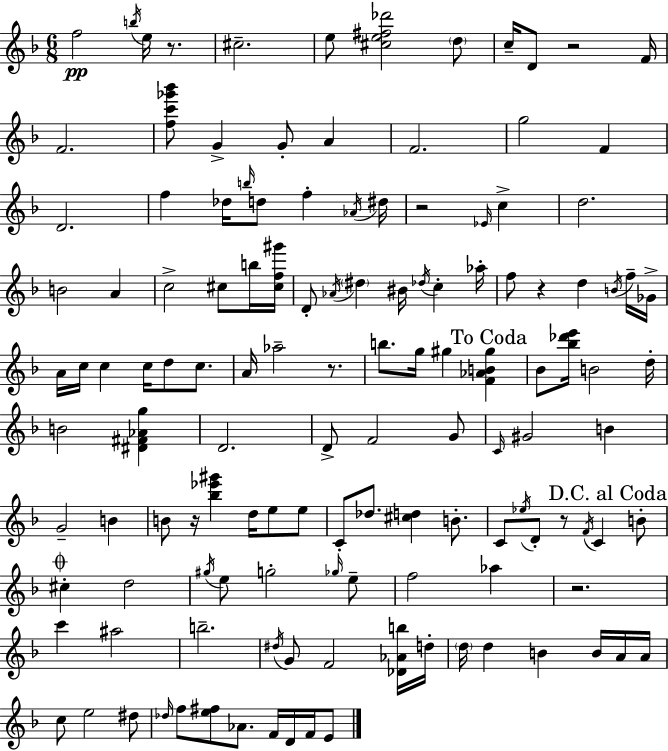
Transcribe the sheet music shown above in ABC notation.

X:1
T:
M:6/8
L:1/8
K:F
!pp!f4 {/=b/2} e/2 z3/2 | !tenuto!^c6 | e [^ce^f_d']4 =d | !tenuto!c/2 D z4 F/2 |
F6 | [fc'_g'b'] !accent!=G2 .=G A2 | F6 | g4 F2 |
D6 | f2 _d/2 {=b/2} =d .f2 {/_A/2} ^d/2 | z4 {_E/2} !accent!c2 | d6 |
=B4 A2 | !accent!c4 ^c =b/2 [^cf^g']/2 | .D {/_A/2} ^d2 ^B/2 {/_d/2} .c2 ._a/2 | f z2 d2 {/=B/2} !tenuto!f/2 !accent!_G/2 |
A/2 c/2 c2 c/2 d c3/2 | A/2 !tenuto!_a4 z3/2 | =b3/2 g/2 ^g2 [F_A=B^g]2 "^To Coda"| B [b_d'e']/2 =B4 .=d/2 |
=B4 [^D^F_Ag]2 | D6 | !accent!D F4 G | {C/2} ^G4 =B2 |
!tenuto!G4 =B2 | =B z/2 [_b_e'^g']2 d/2 =e =e | .C _d3/2 [^c=d]2 .=B3/2 | C {/_e/2} .D z {/F/2} C2 .=B "^D.C. al Coda"|
!coda!.^c2 d4 | {/^g/2} e .=g4 {_g/2} !tenuto!e | f4 _a2 | z6 |
c'2 ^a4 | !tenuto!=b6 | {/^d/2} G F4 [_D_A=b]/2 .=d/2 | d/2 d2 =B2 =B/2 A/2 A/2 |
c e4 ^d | {_d/2} f [e^f] _A3/2 =F/2 =D/2 =F/2 E |]